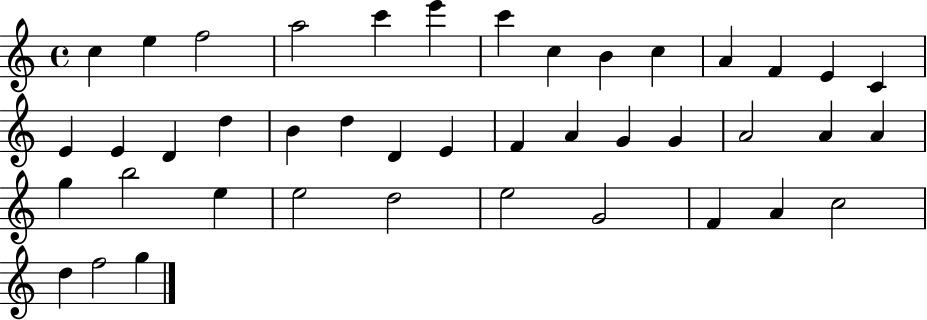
X:1
T:
M:C
L:1/8
K:C
c2 e2 f4 | a4 c'2 e'2 | c'2 c2 B2 c2 | A2 F2 E2 C2 |
E2 E2 D2 d2 | B2 d2 D2 E2 | F2 A2 G2 G2 | A4 A2 A2 |
g2 b4 e2 | e4 d4 | e4 G4 | F2 A2 c4 |
d2 f4 g2 |]